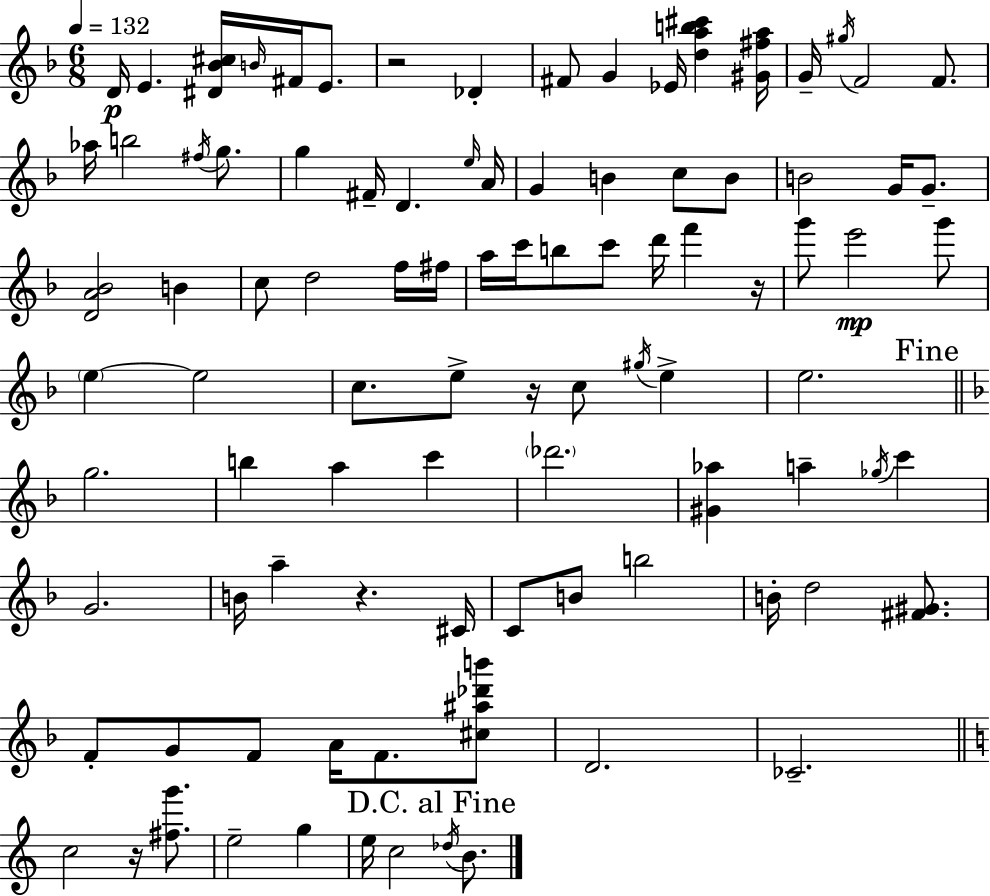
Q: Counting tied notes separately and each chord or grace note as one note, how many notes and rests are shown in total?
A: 95